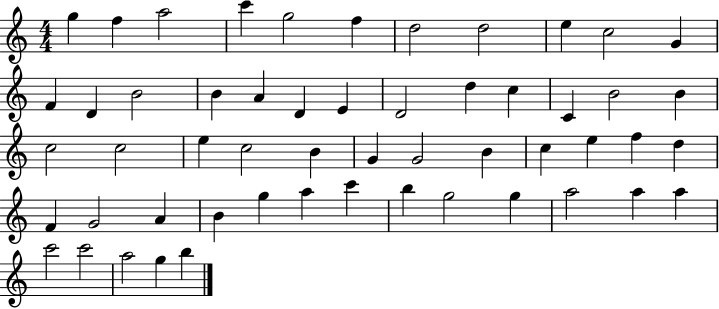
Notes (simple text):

G5/q F5/q A5/h C6/q G5/h F5/q D5/h D5/h E5/q C5/h G4/q F4/q D4/q B4/h B4/q A4/q D4/q E4/q D4/h D5/q C5/q C4/q B4/h B4/q C5/h C5/h E5/q C5/h B4/q G4/q G4/h B4/q C5/q E5/q F5/q D5/q F4/q G4/h A4/q B4/q G5/q A5/q C6/q B5/q G5/h G5/q A5/h A5/q A5/q C6/h C6/h A5/h G5/q B5/q